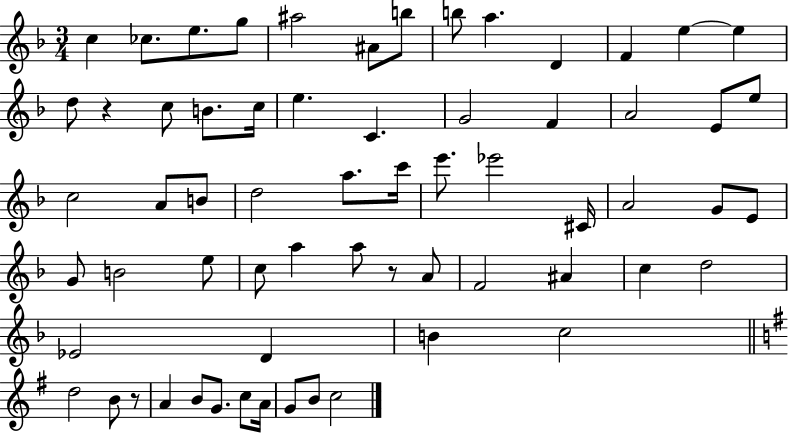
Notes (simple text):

C5/q Cb5/e. E5/e. G5/e A#5/h A#4/e B5/e B5/e A5/q. D4/q F4/q E5/q E5/q D5/e R/q C5/e B4/e. C5/s E5/q. C4/q. G4/h F4/q A4/h E4/e E5/e C5/h A4/e B4/e D5/h A5/e. C6/s E6/e. Eb6/h C#4/s A4/h G4/e E4/e G4/e B4/h E5/e C5/e A5/q A5/e R/e A4/e F4/h A#4/q C5/q D5/h Eb4/h D4/q B4/q C5/h D5/h B4/e R/e A4/q B4/e G4/e. C5/e A4/s G4/e B4/e C5/h